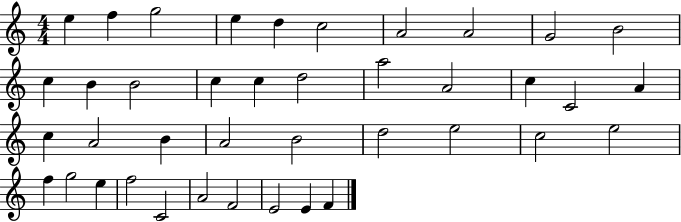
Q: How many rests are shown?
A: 0